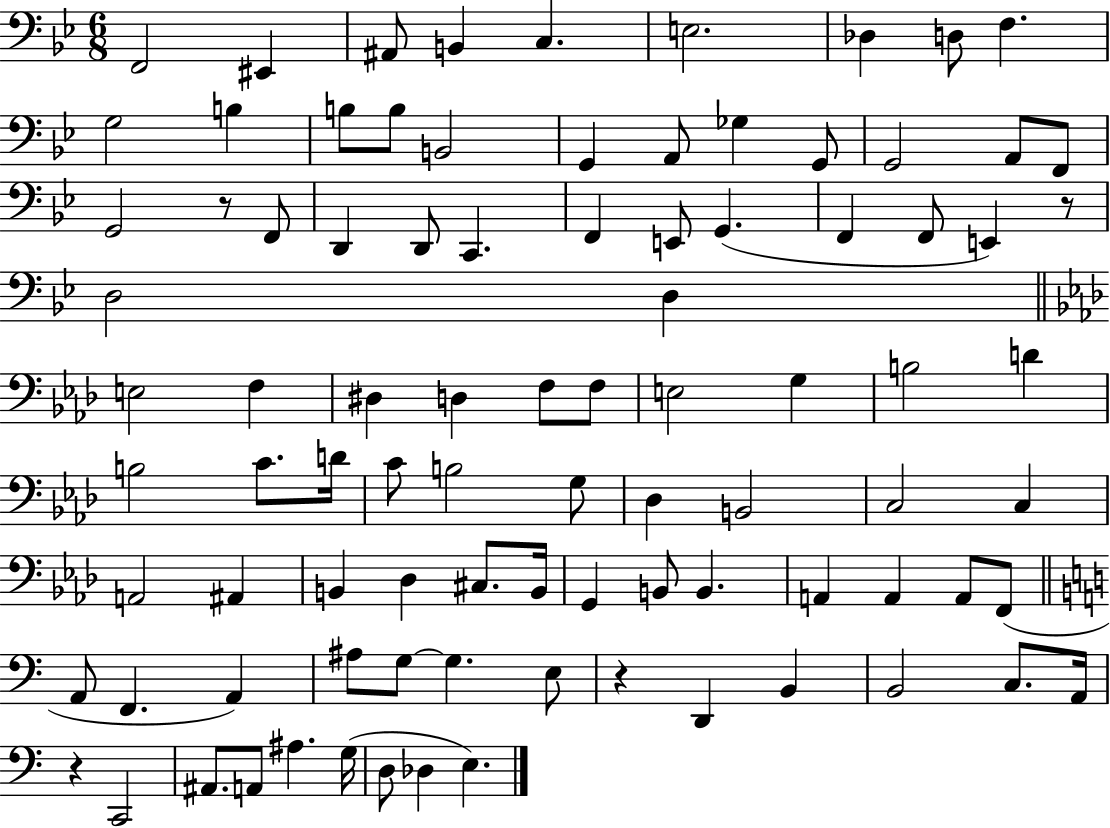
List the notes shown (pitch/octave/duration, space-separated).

F2/h E#2/q A#2/e B2/q C3/q. E3/h. Db3/q D3/e F3/q. G3/h B3/q B3/e B3/e B2/h G2/q A2/e Gb3/q G2/e G2/h A2/e F2/e G2/h R/e F2/e D2/q D2/e C2/q. F2/q E2/e G2/q. F2/q F2/e E2/q R/e D3/h D3/q E3/h F3/q D#3/q D3/q F3/e F3/e E3/h G3/q B3/h D4/q B3/h C4/e. D4/s C4/e B3/h G3/e Db3/q B2/h C3/h C3/q A2/h A#2/q B2/q Db3/q C#3/e. B2/s G2/q B2/e B2/q. A2/q A2/q A2/e F2/e A2/e F2/q. A2/q A#3/e G3/e G3/q. E3/e R/q D2/q B2/q B2/h C3/e. A2/s R/q C2/h A#2/e. A2/e A#3/q. G3/s D3/e Db3/q E3/q.